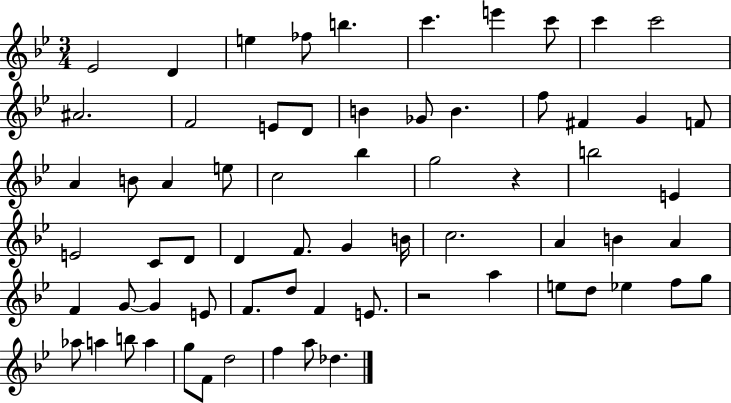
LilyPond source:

{
  \clef treble
  \numericTimeSignature
  \time 3/4
  \key bes \major
  ees'2 d'4 | e''4 fes''8 b''4. | c'''4. e'''4 c'''8 | c'''4 c'''2 | \break ais'2. | f'2 e'8 d'8 | b'4 ges'8 b'4. | f''8 fis'4 g'4 f'8 | \break a'4 b'8 a'4 e''8 | c''2 bes''4 | g''2 r4 | b''2 e'4 | \break e'2 c'8 d'8 | d'4 f'8. g'4 b'16 | c''2. | a'4 b'4 a'4 | \break f'4 g'8~ g'4 e'8 | f'8. d''8 f'4 e'8. | r2 a''4 | e''8 d''8 ees''4 f''8 g''8 | \break aes''8 a''4 b''8 a''4 | g''8 f'8 d''2 | f''4 a''8 des''4. | \bar "|."
}